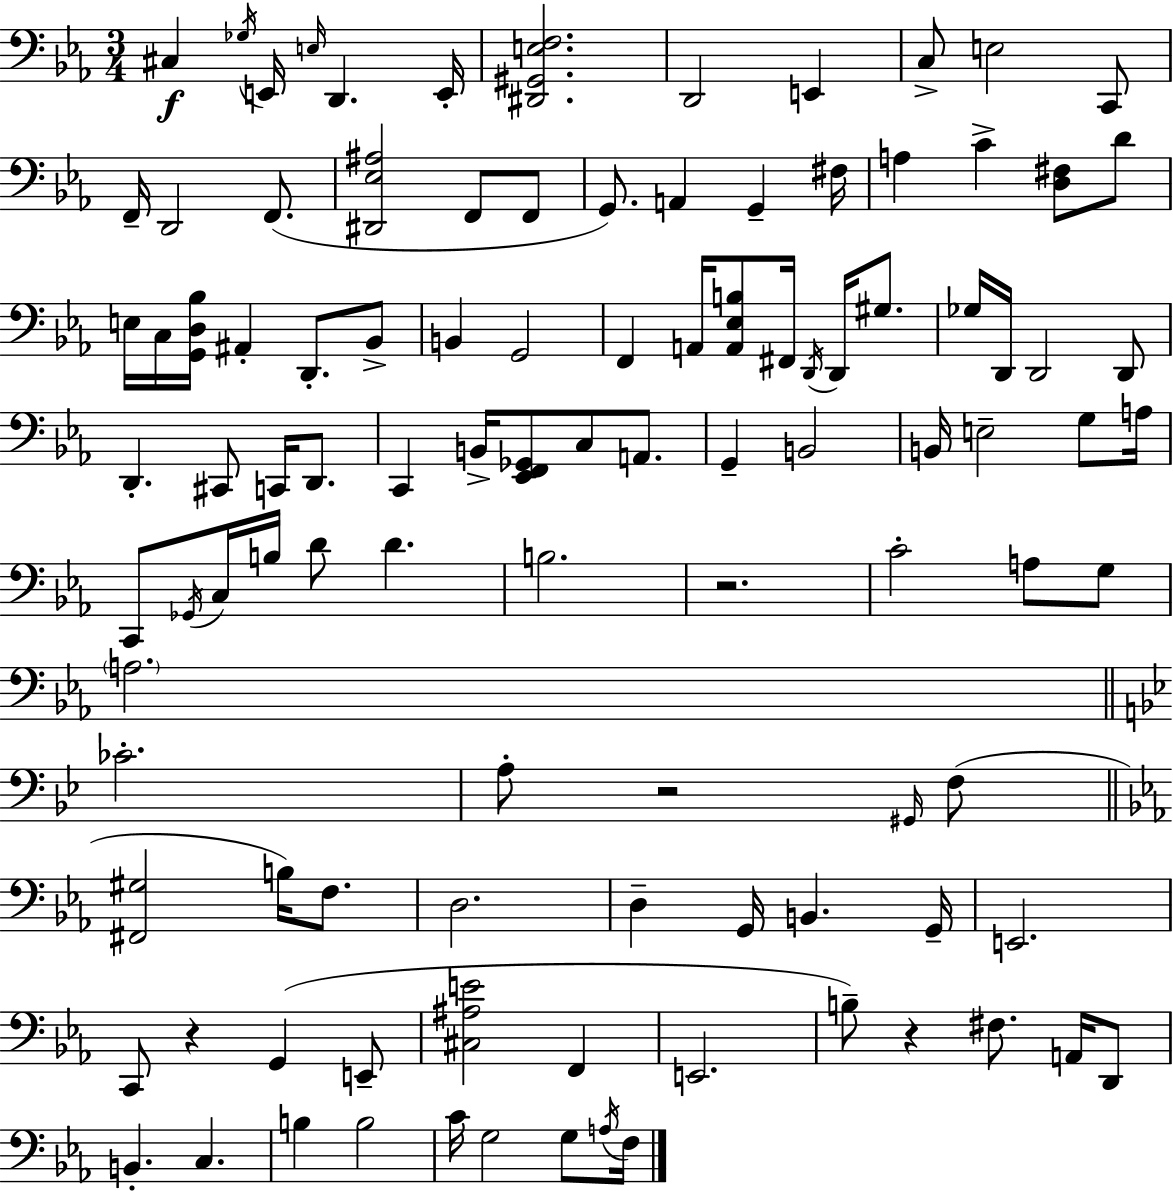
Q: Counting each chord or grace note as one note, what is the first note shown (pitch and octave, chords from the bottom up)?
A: C#3